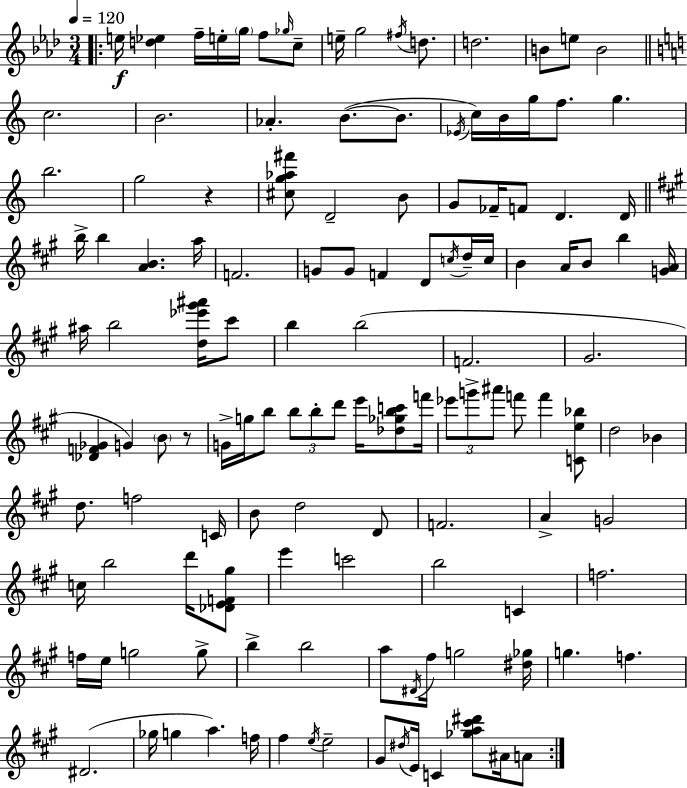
X:1
T:
M:3/4
L:1/8
Q:1/4=120
K:Fm
|: !f!=e/2 [=d_e]2 !tenuto!f/2 .=e/2 g/2 f {_g/2} !tenuto!c | !tenuto!=e/2 g4 {/^f/2} =d3/2 | =d6 | =B =e =B4 ||
K:Am
c6 | B6 | ._A3 (B3/2- B3/2 | {/_E/2} c/2) B/2 g/2 f3/2 g3 |
b6 | g4 z2 | [^cg_a^f'] !tenuto!D4 B | G !tenuto!_F/2 =F D3 D/2 ||
K:A
!accent!b/2 b2 [AB]3 a/2 | =F6 | =G =G =F2 D {/=c/2} !tenuto!d/2 =c/2 | B2 A/2 B b2 [=GA]/2 |
^a/2 b4 [d_e'g'^a']/2 c' | b2 (b4 | =F6 | G6 |
[_D=F_G]2 =G2) B z | !accent!=G/2 =g/2 b (3b .b d' e'/2 [_d_gb=c'] =f'/2 | (3_e' !accent!=g' ^a' =f' =f'2 [=C=e_b] | d4 _B2 |
d3/2 =f4 =C/2 | B d4 D | =F6 | !accent!A2 =G4 |
=c/2 b4 d'/2 [_DE=Fg] | e'2 =c'4 | b4 =C2 | =f6 |
=f/2 e/2 =g4 !accent!=g | !accent!b2 b4 | a {/^D/2} f/2 =g4 [^d_g]/2 | =g3 =f3 |
(^D6 | _g/2 =g2 a3) =f/2 | f2 {/e/2} !tenuto!e4 | G {/^d/2} E/2 =C2 [_ga^c'^d'] ^A/2 =A :|